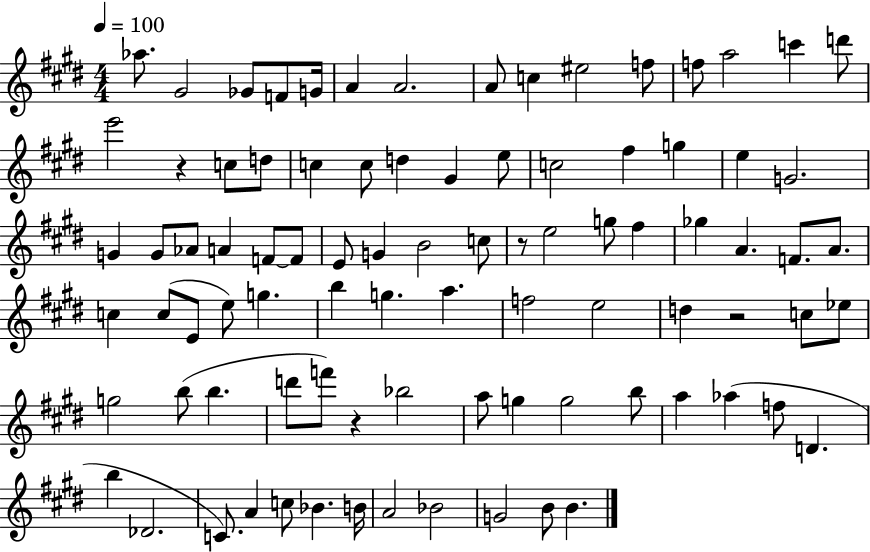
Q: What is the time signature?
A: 4/4